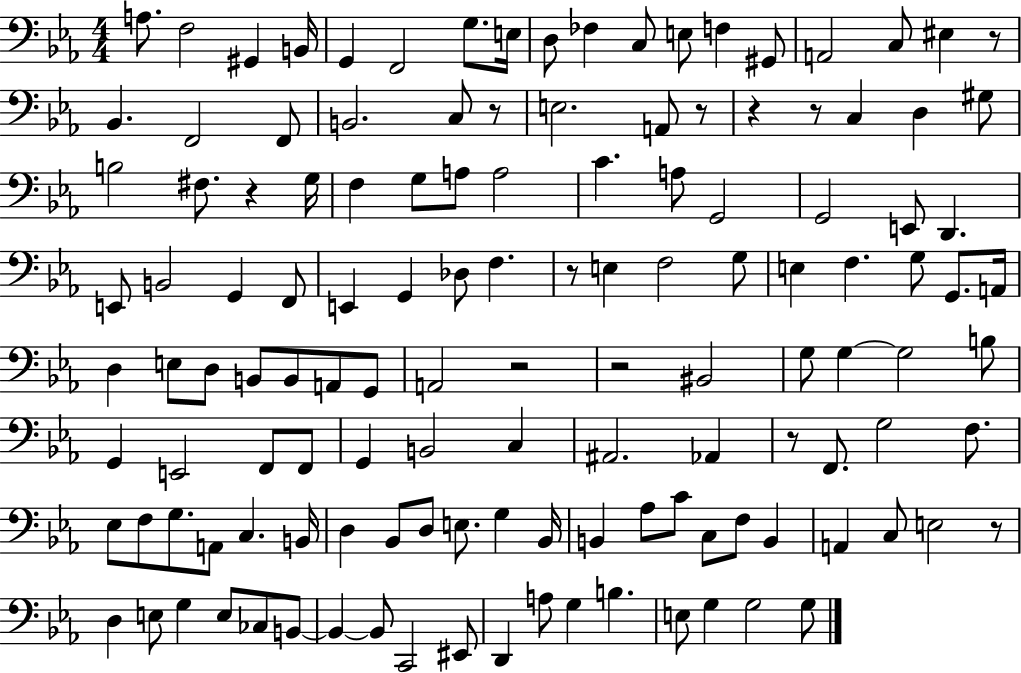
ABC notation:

X:1
T:
M:4/4
L:1/8
K:Eb clef=bass
=A,3/2 F,4 ^G,,2 =B,,/2 | G,,2 F,,4 G,3/2 =E,/2 | D, _F,2 C, =E, =F,2 ^G,, | =A,,4 C, ^E,2 z |
B,,3 F,,4 F,, | =B,,6 C, z | =E,6 =A,, z | z2 z C,2 D,2 ^G, |
=B,4 ^F,3/2 z2 G,/2 | F,2 G, =A, =A,4 | C3 =A, G,,4 | G,,4 =E,, D,,3 |
=E,, =B,,4 G,,2 F,, | =E,,2 G,,2 _D, F,3 | z =E,2 F,4 G, | =E,2 F,3 G, G,,3/2 =A,,/2 |
D,2 =E, D, =B,, =B,, =A,, G,, | =A,,4 z4 | z4 ^B,,4 | G, G,2- G,4 =B, |
G,,2 =E,,4 F,, F,, | G,,2 =B,,4 C,2 | ^A,,6 _A,,2 | z F,,3/2 G,4 F,3/2 |
E, F, G,3/2 =A,, C,3 =B,,/2 | D,2 B,, D, =E,3/2 G,2 B,,/2 | =B,,2 A, C C, F, =B,,2 | =A,,2 C, =E,4 z |
D,2 =E, G,2 =E, _C, =B,,- | =B,,2- =B,, C,,4 ^E,, | D,,2 =A, G,2 =B,3 | =E, G,2 G,4 G, |]